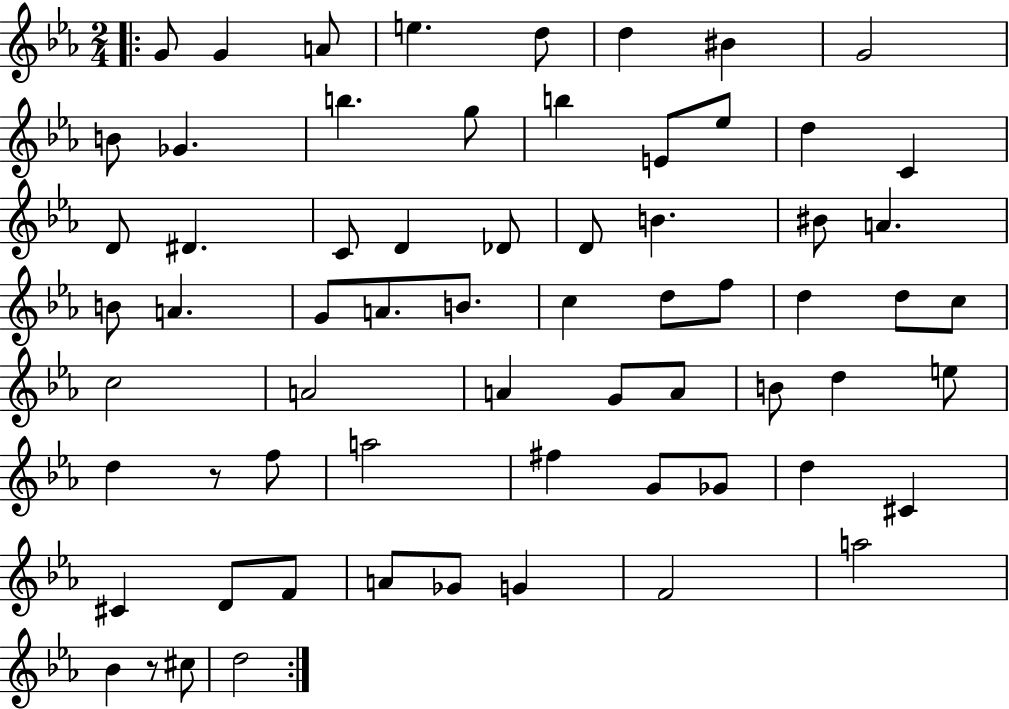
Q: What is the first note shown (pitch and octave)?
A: G4